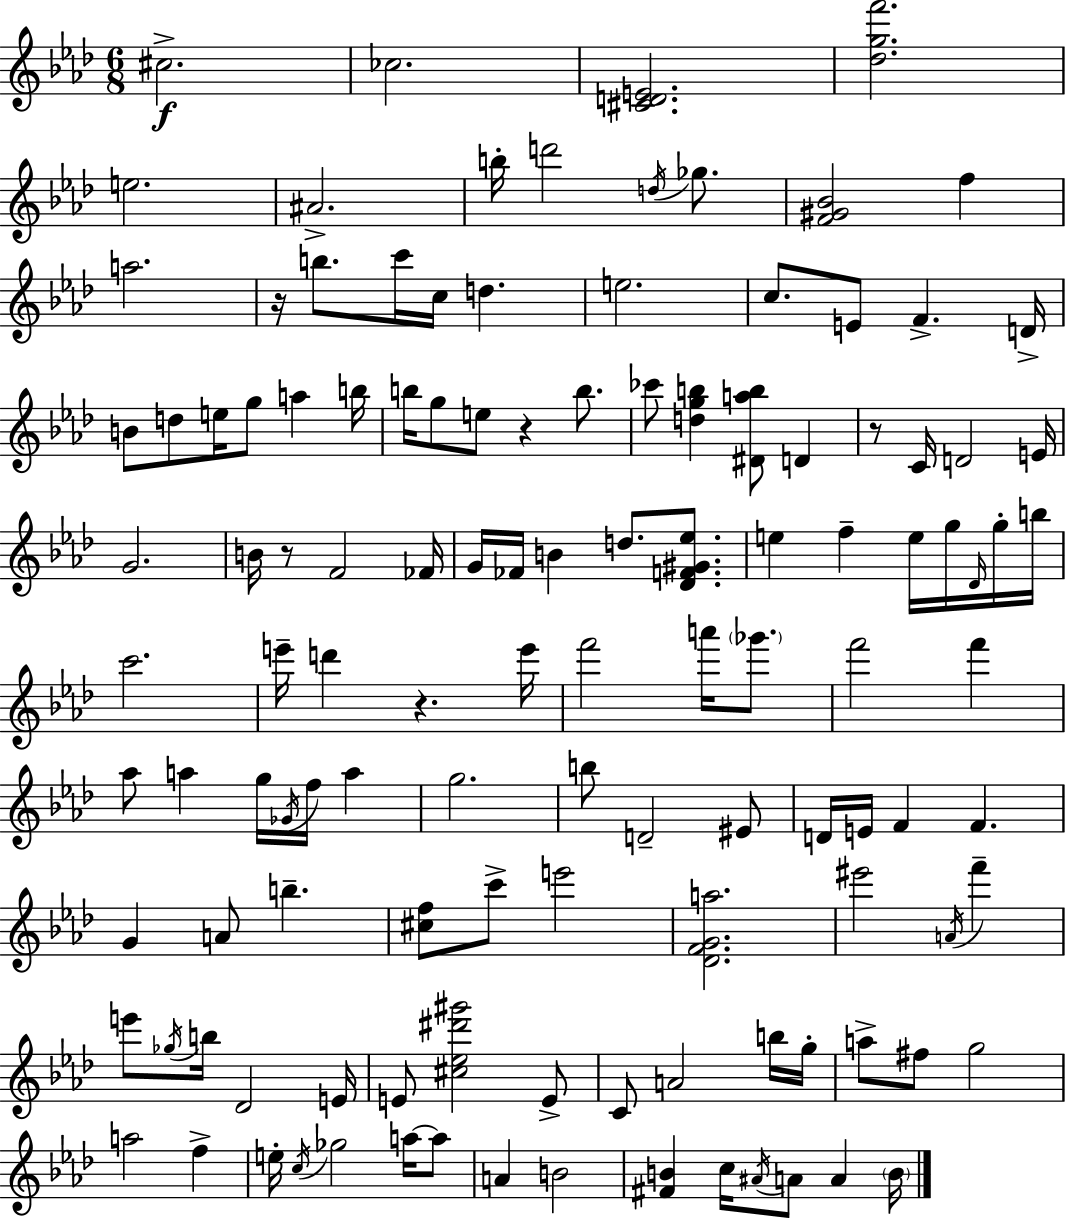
C#5/h. Cb5/h. [C#4,D4,E4]/h. [Db5,G5,F6]/h. E5/h. A#4/h. B5/s D6/h {D5/s} Gb5/e. [F4,G#4,Bb4]/h F5/q A5/h. R/s B5/e. C6/s C5/s D5/q. E5/h. C5/e. E4/e F4/q. D4/s B4/e D5/e E5/s G5/e A5/q B5/s B5/s G5/e E5/e R/q B5/e. Cb6/e [D5,G5,B5]/q [D#4,A5,B5]/e D4/q R/e C4/s D4/h E4/s G4/h. B4/s R/e F4/h Fb4/s G4/s Fb4/s B4/q D5/e. [Db4,F4,G#4,Eb5]/e. E5/q F5/q E5/s G5/s {Db4/s} G5/s B5/s C6/h. E6/s D6/q R/q. E6/s F6/h A6/s Gb6/e. F6/h F6/q Ab5/e A5/q G5/s {Gb4/s} F5/s A5/q G5/h. B5/e D4/h E#4/e D4/s E4/s F4/q F4/q. G4/q A4/e B5/q. [C#5,F5]/e C6/e E6/h [Db4,F4,G4,A5]/h. E#6/h {A4/s} F6/q E6/e {Gb5/s} B5/s Db4/h E4/s E4/e [C#5,Eb5,D#6,G#6]/h E4/e C4/e A4/h B5/s G5/s A5/e F#5/e G5/h A5/h F5/q E5/s {C5/s} Gb5/h A5/s A5/e A4/q B4/h [F#4,B4]/q C5/s {A#4/s} A4/e A4/q B4/s